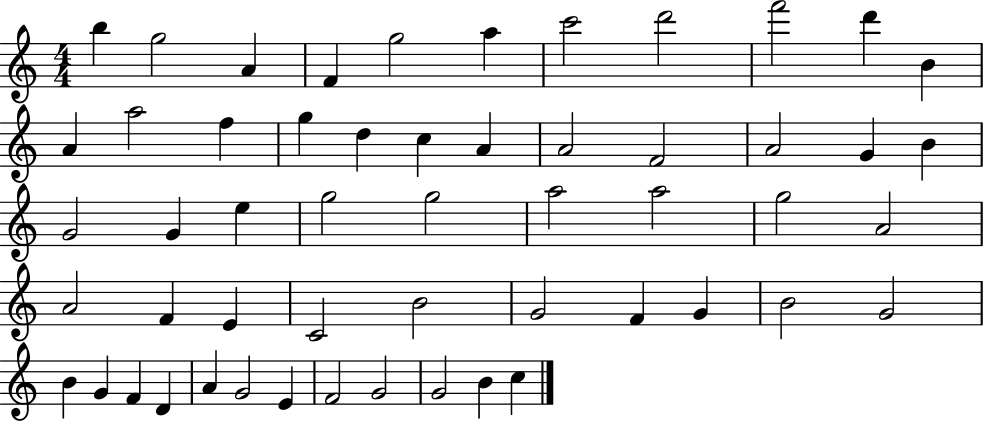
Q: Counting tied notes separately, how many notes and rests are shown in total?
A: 54